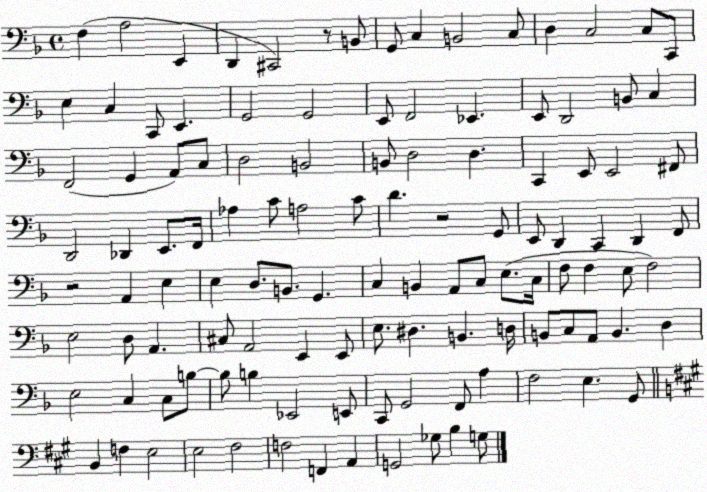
X:1
T:
M:C
L:1/8
K:F clef=bass
(F,2 A,4 E,,2 | D,,2 ^C,,4) z =B,, | G,, C,2 =B,,4 C, | D,2 C,4 C, C,, |
E,2 C,2 C,, E,,3 | G,,4 G,,4 | E,, F,,4 _E,,3 | E,, D,,4 =B,, C,2 |
(F,,4 G,,2 A,,) C, | D,4 =B,,4 | =B,, D,4 D,3 | C,,2 E,, E,,4 ^F,, |
D,,4 _D,,2 E,,3/2 F,,/2 | _A,2 C =A,4 C | D3 z4 G,, | E,, D,,2 C,,2 D,,2 F,, |
z4 A,,2 E,2 | E,2 D,3/2 =B,,3/2 G,,3 | C,2 =B,,2 A,, C, (E,3/2 C,/2 | F, F,2 E, F,4) |
E,4 D, A,,3 | ^C, A,,4 E,,2 E,, | E,3/2 ^D,3 =B,,3 =D,/2 | =B,, C, A,, =B,,3 D,2 |
E,4 C,2 C, =B,- | =B, =B,2 _E,,4 =E,, | C,, G,,4 F,, A,2 | F,4 E,3 G,, ||
K:A clef=bass
B,,2 =F,2 E,4 | E,4 F,4 | =F,4 =F,,2 A,,2 | =G,,4 _G, B,2 =G, |]